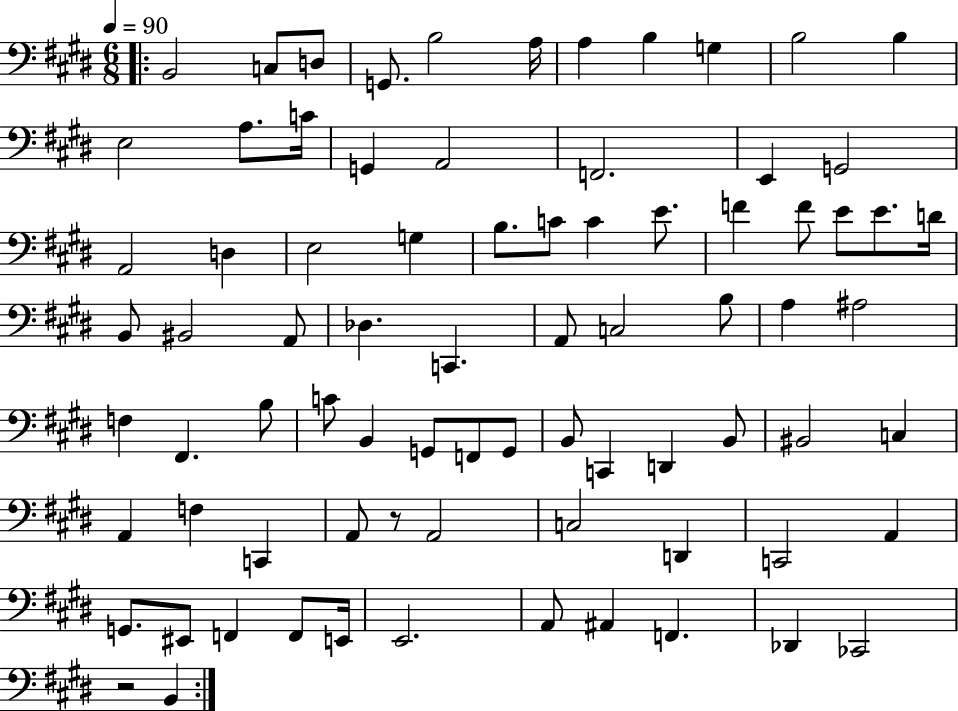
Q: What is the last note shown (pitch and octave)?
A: B2